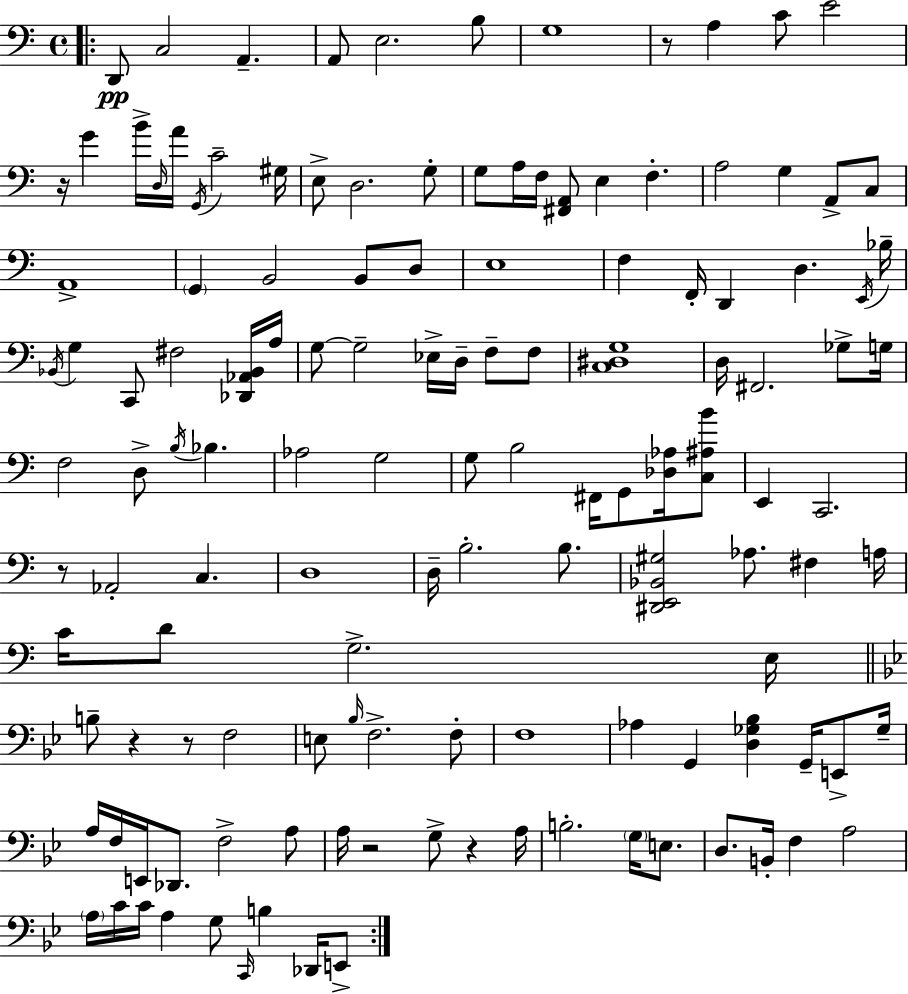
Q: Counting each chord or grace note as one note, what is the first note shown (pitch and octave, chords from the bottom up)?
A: D2